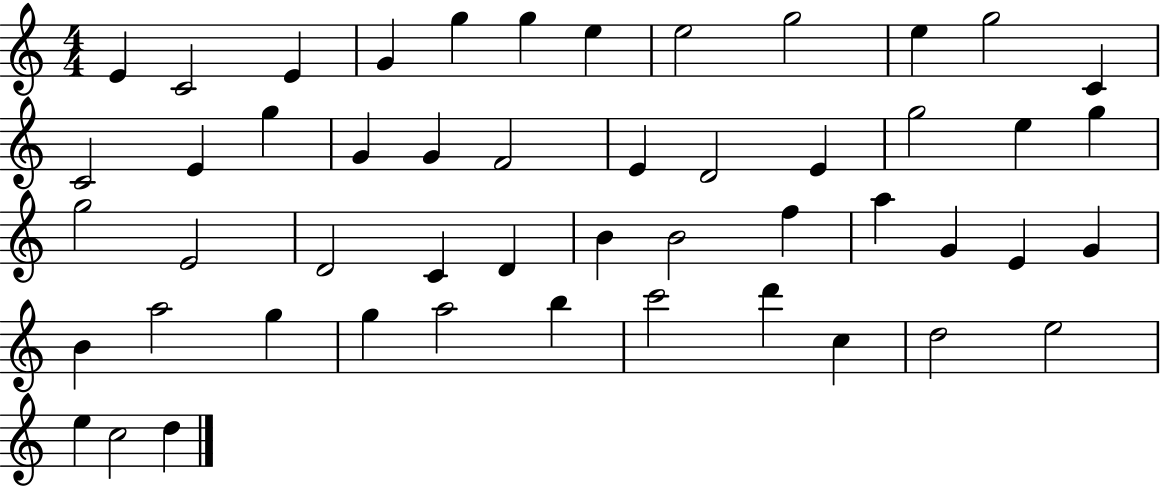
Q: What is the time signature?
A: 4/4